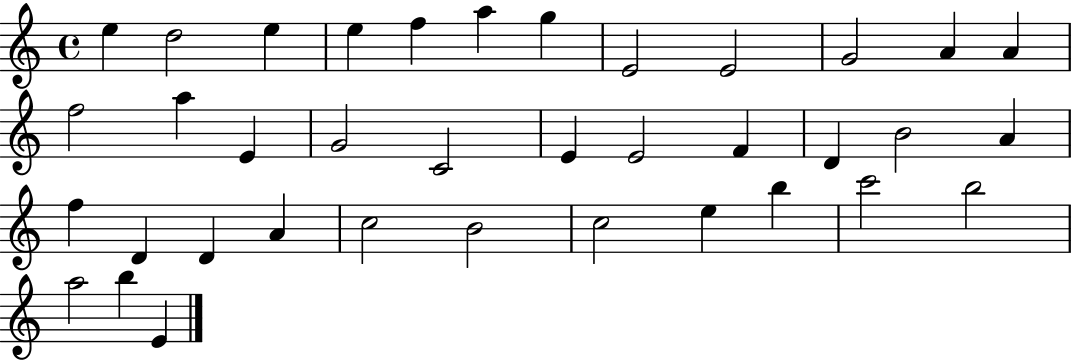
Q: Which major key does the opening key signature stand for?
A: C major